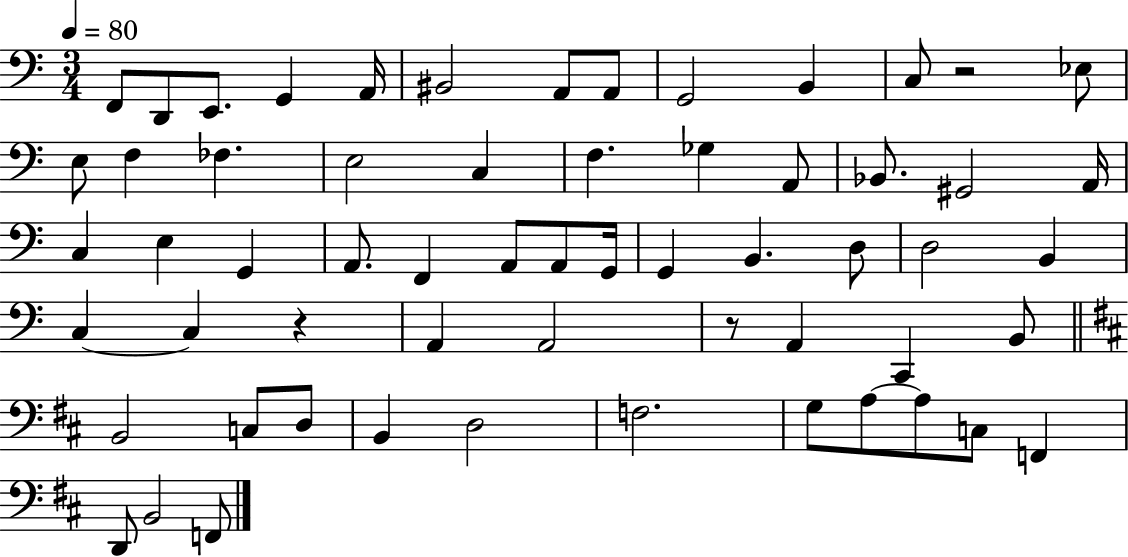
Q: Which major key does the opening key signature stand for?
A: C major